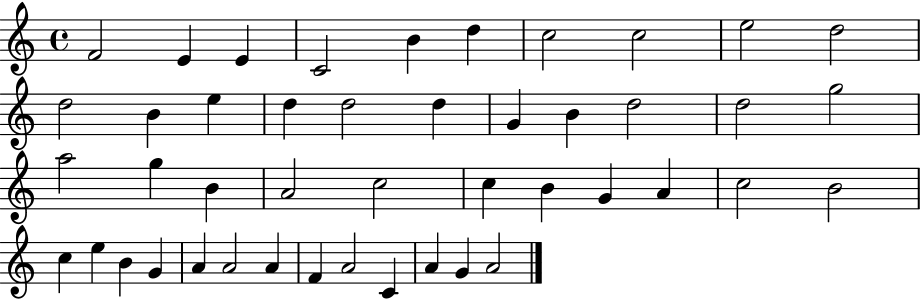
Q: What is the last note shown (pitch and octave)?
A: A4